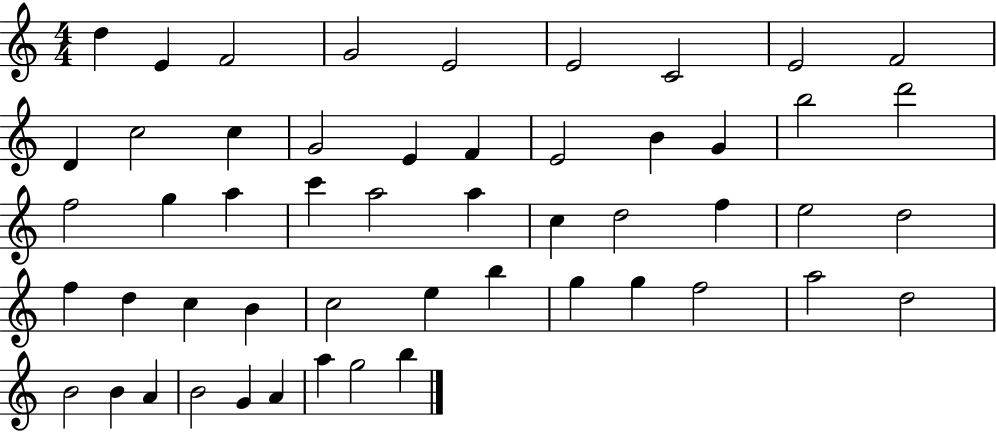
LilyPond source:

{
  \clef treble
  \numericTimeSignature
  \time 4/4
  \key c \major
  d''4 e'4 f'2 | g'2 e'2 | e'2 c'2 | e'2 f'2 | \break d'4 c''2 c''4 | g'2 e'4 f'4 | e'2 b'4 g'4 | b''2 d'''2 | \break f''2 g''4 a''4 | c'''4 a''2 a''4 | c''4 d''2 f''4 | e''2 d''2 | \break f''4 d''4 c''4 b'4 | c''2 e''4 b''4 | g''4 g''4 f''2 | a''2 d''2 | \break b'2 b'4 a'4 | b'2 g'4 a'4 | a''4 g''2 b''4 | \bar "|."
}